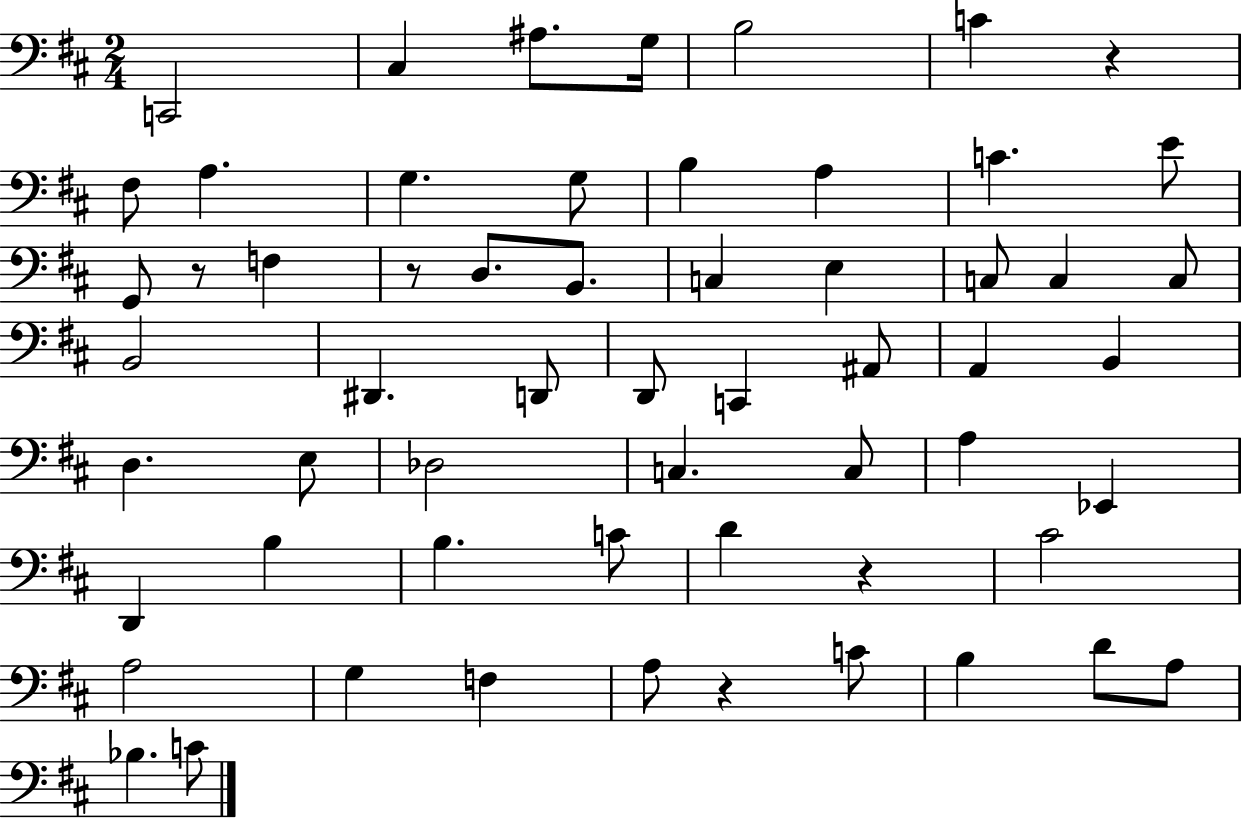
C2/h C#3/q A#3/e. G3/s B3/h C4/q R/q F#3/e A3/q. G3/q. G3/e B3/q A3/q C4/q. E4/e G2/e R/e F3/q R/e D3/e. B2/e. C3/q E3/q C3/e C3/q C3/e B2/h D#2/q. D2/e D2/e C2/q A#2/e A2/q B2/q D3/q. E3/e Db3/h C3/q. C3/e A3/q Eb2/q D2/q B3/q B3/q. C4/e D4/q R/q C#4/h A3/h G3/q F3/q A3/e R/q C4/e B3/q D4/e A3/e Bb3/q. C4/e